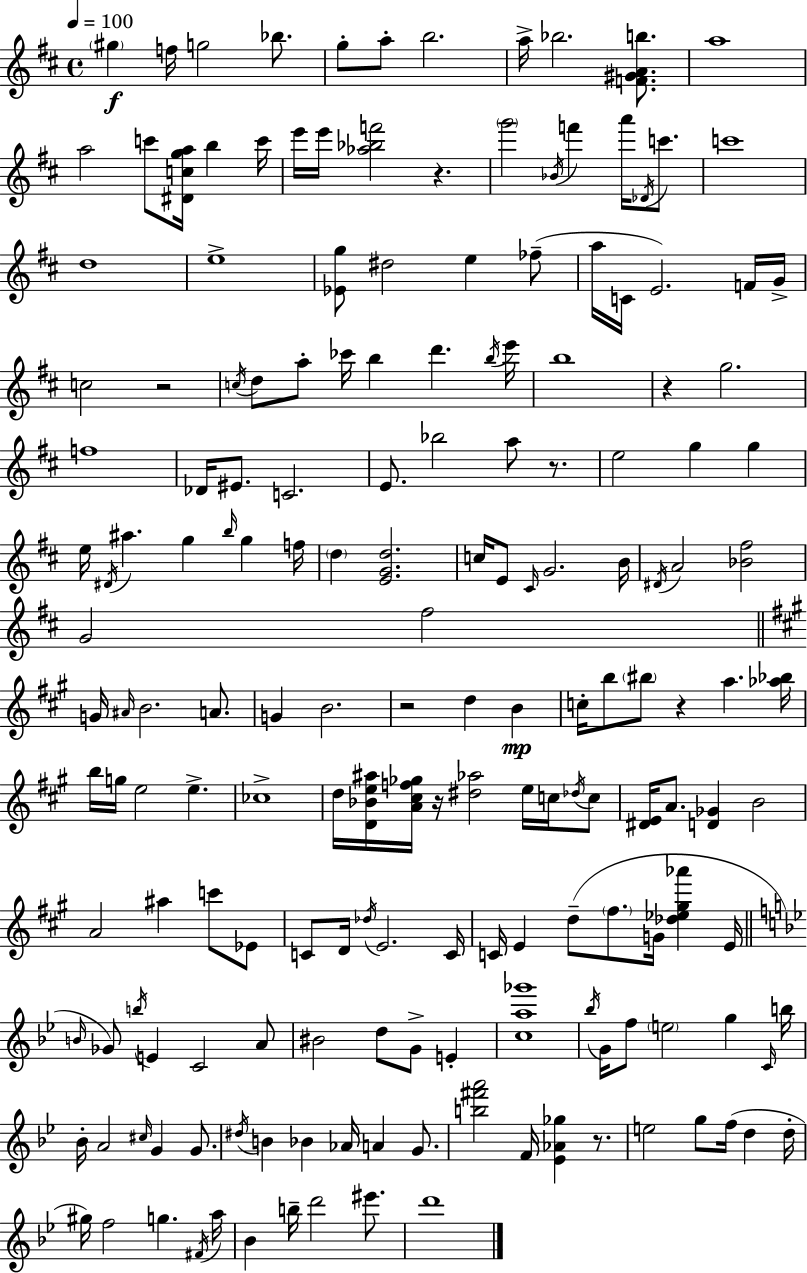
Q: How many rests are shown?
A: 8